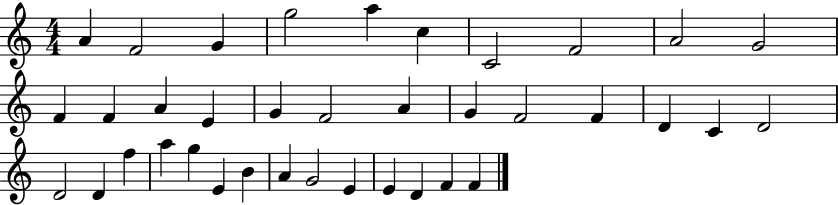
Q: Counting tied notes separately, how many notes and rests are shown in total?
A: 37